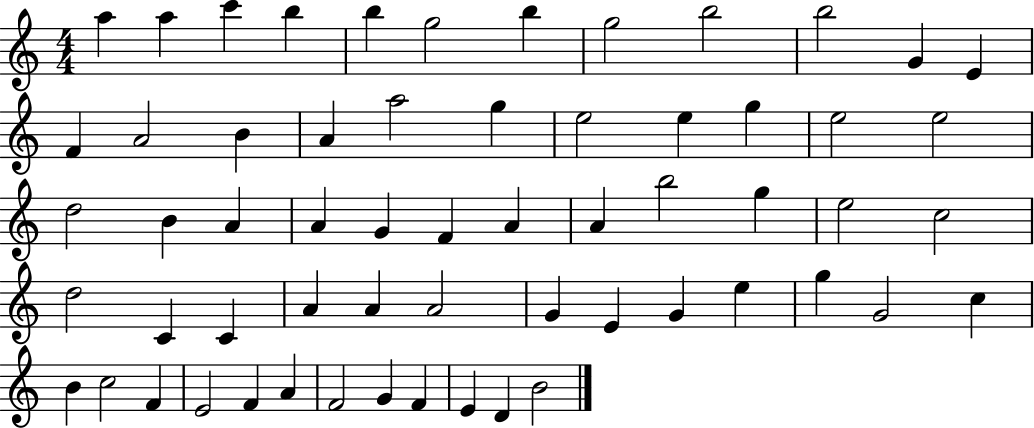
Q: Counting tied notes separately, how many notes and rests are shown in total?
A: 60